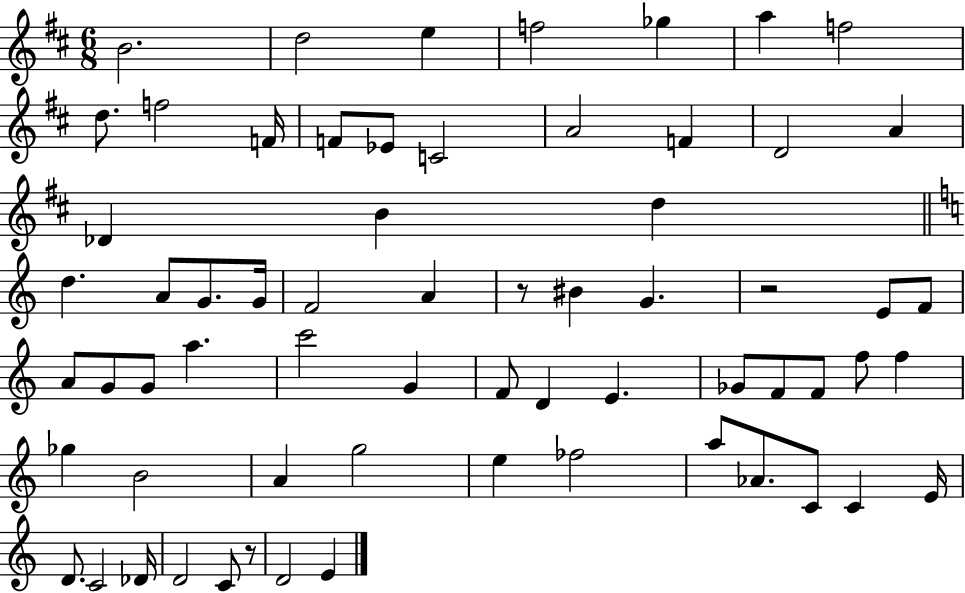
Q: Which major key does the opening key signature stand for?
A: D major